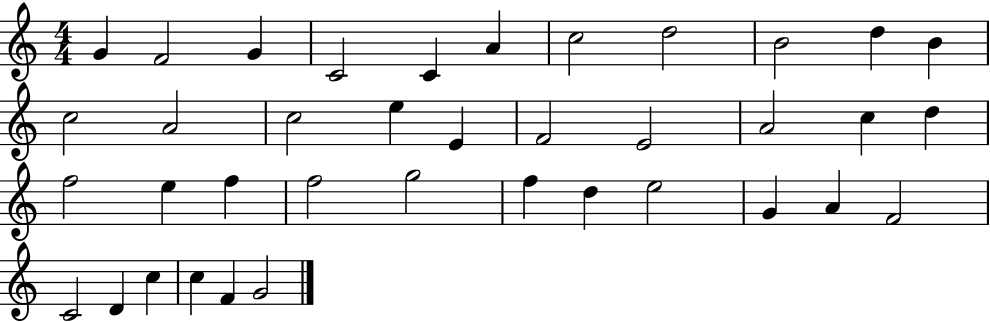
{
  \clef treble
  \numericTimeSignature
  \time 4/4
  \key c \major
  g'4 f'2 g'4 | c'2 c'4 a'4 | c''2 d''2 | b'2 d''4 b'4 | \break c''2 a'2 | c''2 e''4 e'4 | f'2 e'2 | a'2 c''4 d''4 | \break f''2 e''4 f''4 | f''2 g''2 | f''4 d''4 e''2 | g'4 a'4 f'2 | \break c'2 d'4 c''4 | c''4 f'4 g'2 | \bar "|."
}